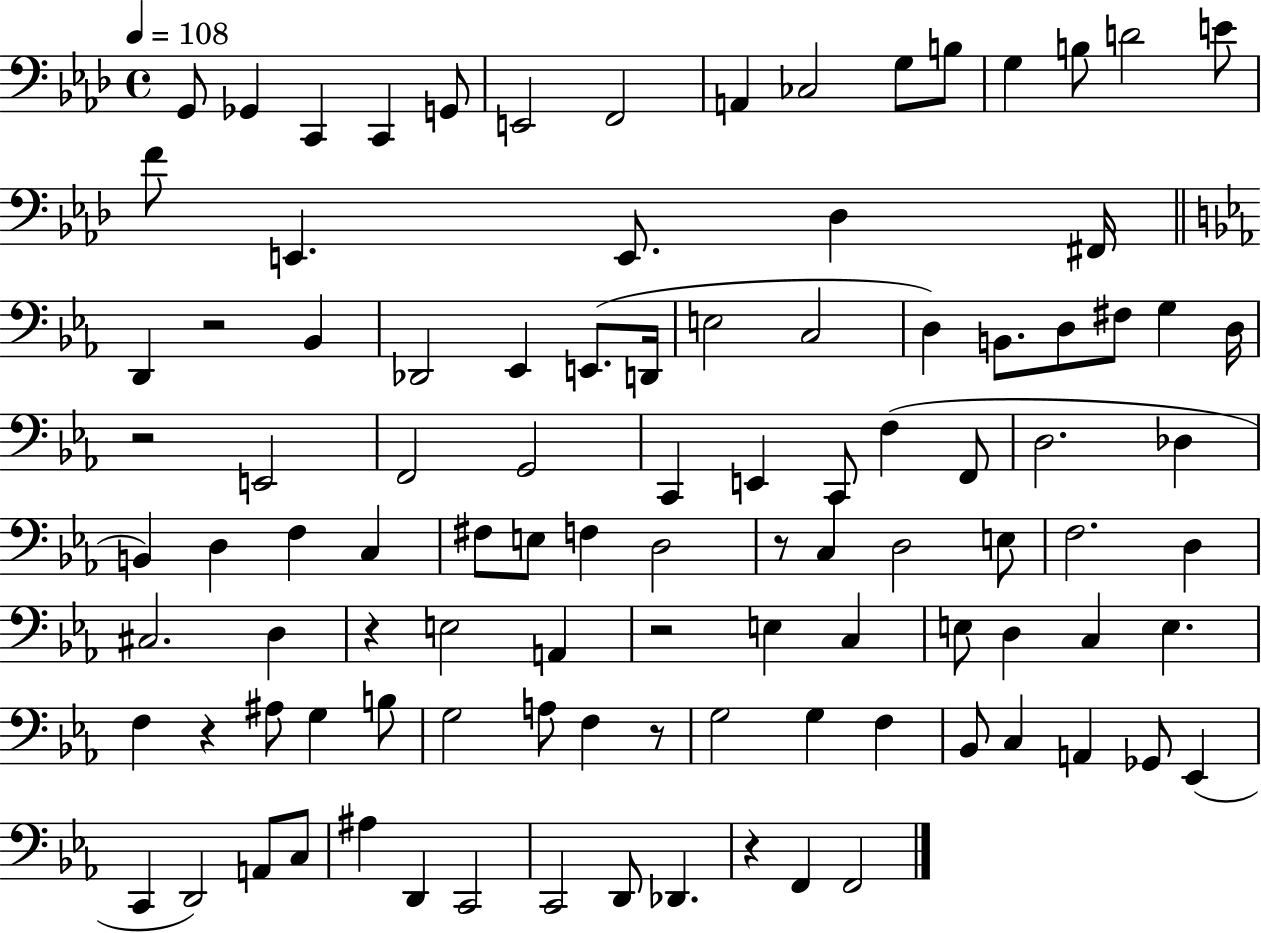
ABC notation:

X:1
T:
M:C
L:1/8
Q:1/4=108
K:Ab clef=bass
G,, _G,,2 C,,2 C,,2 =G,, | =E,,4 F,,4 | =A,,2 _C,4 G, =B, | G,2 =B, =D4 =E |
F =E,,3 =E,,3/2 D,2 ^F,,/2 ||
K:Eb clef=bass
D,,2 z4 B,,2 | _D,,4 E,,2 (=E,,3/2 =D,,/2 | =E,4 C,4 | D,2) =B,,3/2 D, ^F, G,2 D,/2 |
z4 =E,,4 | F,,4 G,,4 | C,,2 =E,,2 C,, (F,2 F,, | D,6 _D,2 |
=B,,2) D,2 F,2 C,2 | ^F, =E, =F,2 D,4 | z C,2 D,4 =E, | F,6 D,2 |
^C,6 D,2 | z2 =E,4 =A,,2 | z4 =E,2 C,2 | =E, D,2 C,2 =E,3 |
F,2 z2 ^A, G,2 =B, | G,4 =A, F,2 z | G,4 G,2 F,2 | B,, C,2 =A,,2 _G,, (E,,2 |
C,,2 D,,4) =A,, C, | ^A,2 D,,2 C,,4 | C,,4 D,, _D,,3 | z2 F,,2 F,,4 |]